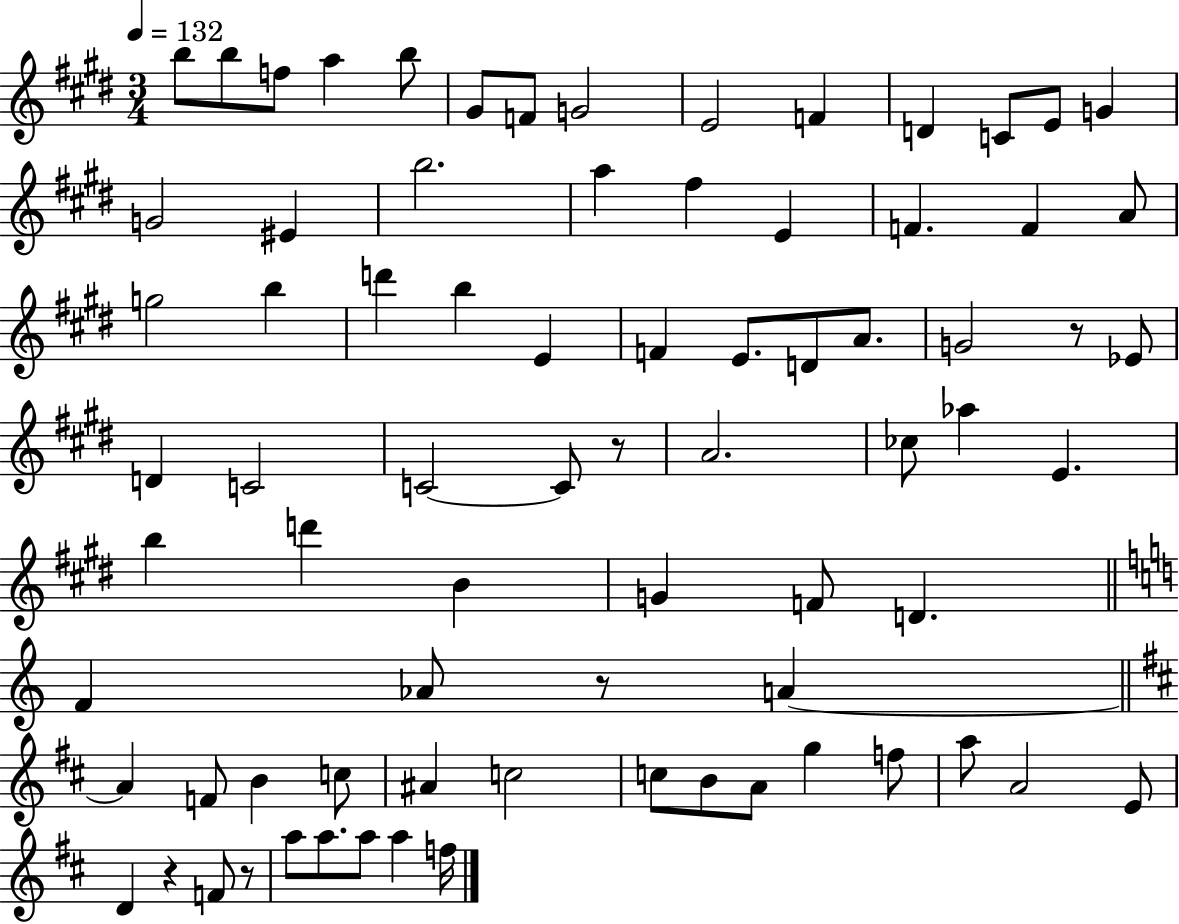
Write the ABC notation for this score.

X:1
T:
M:3/4
L:1/8
Q:1/4=132
K:E
b b =f a2 b | G =F =G4 | E4 =F2 | =D2 =C E =G2 |
=G4 ^E2 | b6 | a2 f2 E2 | =F3 =F2 A |
=g4 b2 | =d'2 b2 E2 | =F2 E3/2 =D A3/2 | =G4 z _E |
=D2 =C4 | =C4- =C z | A6 | _c _a2 E3 |
b2 =d'2 B2 | =G2 =F =D3 ||
K:C
F2 _A z =A2- ||
K:D
A2 =F B2 =c | ^A2 =c4 | =c B A g2 =f | a A4 E |
D2 z2 =F z | a a3/2 a a2 =f/2 |]